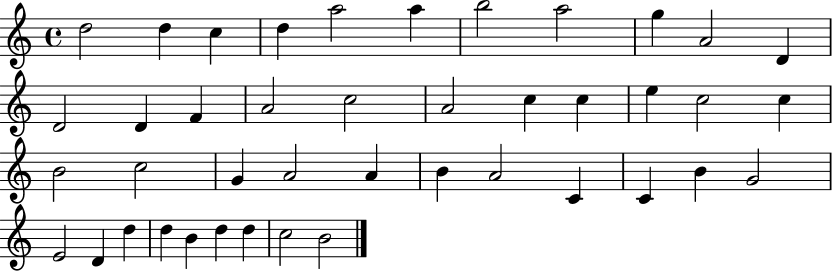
{
  \clef treble
  \time 4/4
  \defaultTimeSignature
  \key c \major
  d''2 d''4 c''4 | d''4 a''2 a''4 | b''2 a''2 | g''4 a'2 d'4 | \break d'2 d'4 f'4 | a'2 c''2 | a'2 c''4 c''4 | e''4 c''2 c''4 | \break b'2 c''2 | g'4 a'2 a'4 | b'4 a'2 c'4 | c'4 b'4 g'2 | \break e'2 d'4 d''4 | d''4 b'4 d''4 d''4 | c''2 b'2 | \bar "|."
}